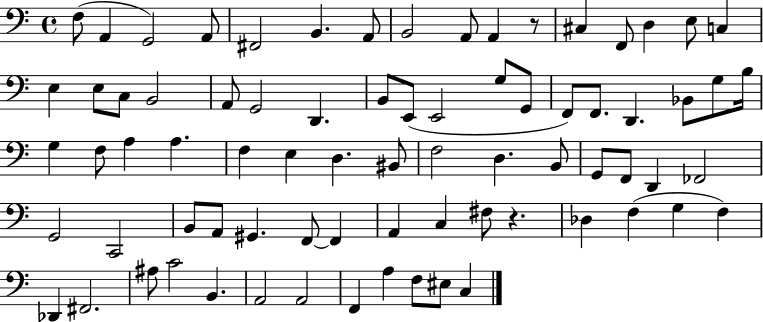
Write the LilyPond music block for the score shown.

{
  \clef bass
  \time 4/4
  \defaultTimeSignature
  \key c \major
  f8( a,4 g,2) a,8 | fis,2 b,4. a,8 | b,2 a,8 a,4 r8 | cis4 f,8 d4 e8 c4 | \break e4 e8 c8 b,2 | a,8 g,2 d,4. | b,8 e,8( e,2 g8 g,8 | f,8) f,8. d,4. bes,8 g8 b16 | \break g4 f8 a4 a4. | f4 e4 d4. bis,8 | f2 d4. b,8 | g,8 f,8 d,4 fes,2 | \break g,2 c,2 | b,8 a,8 gis,4. f,8~ f,4 | a,4 c4 fis8 r4. | des4 f4( g4 f4) | \break des,4 fis,2. | ais8 c'2 b,4. | a,2 a,2 | f,4 a4 f8 eis8 c4 | \break \bar "|."
}